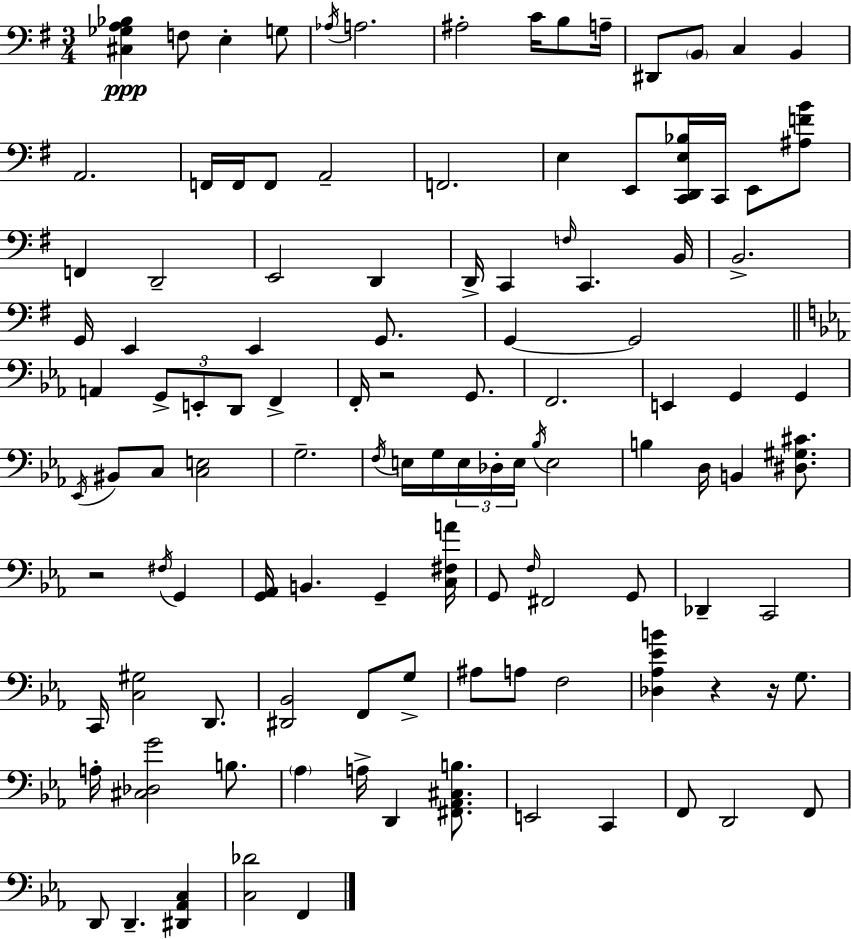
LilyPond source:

{
  \clef bass
  \numericTimeSignature
  \time 3/4
  \key g \major
  <cis ges a bes>4\ppp f8 e4-. g8 | \acciaccatura { aes16 } a2. | ais2-. c'16 b8 a16-- | dis,8 \parenthesize b,8 c4 b,4 | \break a,2. | f,16 f,16 f,8 a,2-- | f,2. | e4 e,8 <c, d, e bes>16 c,16 e,8 <ais f' b'>8 | \break f,4 d,2-- | e,2 d,4 | d,16-> c,4 \grace { f16 } c,4. b,16 | b,2.-> | \break g,16 e,4 e,4 g,8. | g,4~ g,2 | \bar "||" \break \key c \minor a,4 \tuplet 3/2 { g,8-> e,8-. d,8 } f,4-> | f,16-. r2 g,8. | f,2. | e,4 g,4 g,4 | \break \acciaccatura { ees,16 } bis,8 c8 <c e>2 | g2.-- | \acciaccatura { f16 } e16 g16 \tuplet 3/2 { e16 des16-. e16 } \acciaccatura { bes16 } e2 | b4 d16 b,4 <dis gis cis'>8. | \break r2 \acciaccatura { fis16 } g,4 | <g, aes,>16 b,4. g,4-- <c fis a'>16 | g,8 \grace { f16 } fis,2 g,8 | des,4-- c,2 | \break c,16 <c gis>2 d,8. | <dis, bes,>2 f,8 g8-> | ais8 a8 f2 | <des aes ees' b'>4 r4 r16 g8. | \break a16-. <cis des g'>2 b8. | \parenthesize aes4 a16-> d,4 <fis, aes, cis b>8. | e,2 c,4 | f,8 d,2 f,8 | \break d,8 d,4.-- <dis, aes, c>4 | <c des'>2 f,4 | \bar "|."
}